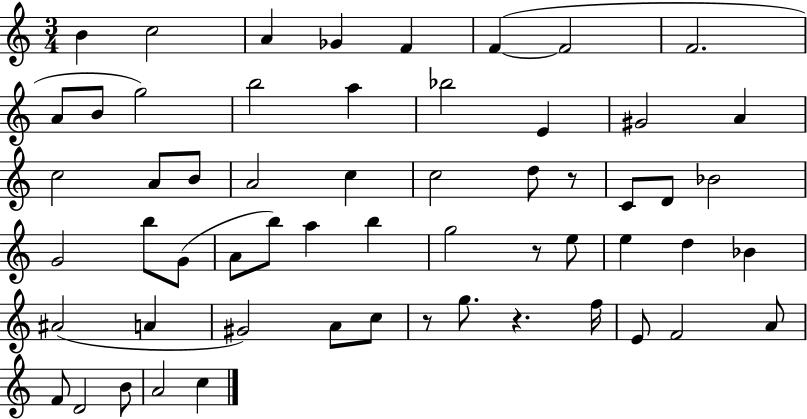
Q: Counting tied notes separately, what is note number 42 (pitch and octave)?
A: G#4